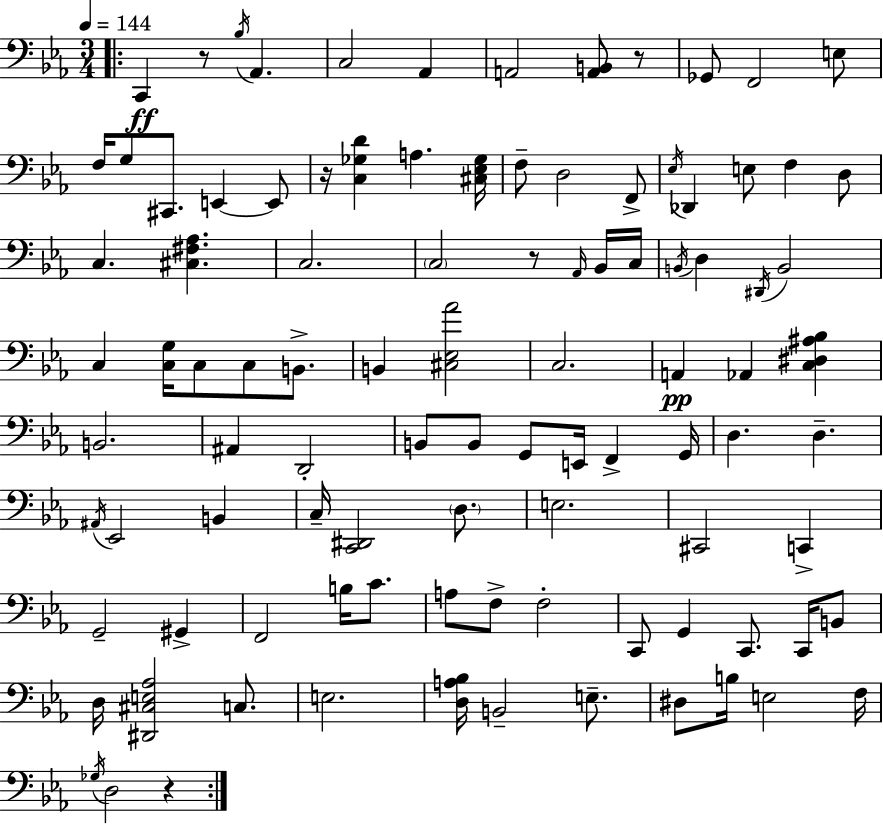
C2/q R/e {Bb3/s} Ab2/q. C3/h Ab2/q A2/h [A2,B2]/e R/e Gb2/e F2/h E3/e F3/s G3/e C#2/e. E2/q E2/e R/s [C3,Gb3,D4]/q A3/q. [C#3,Eb3,Gb3]/s F3/e D3/h F2/e {Eb3/s} Db2/q E3/e F3/q D3/e C3/q. [C#3,F#3,Ab3]/q. C3/h. C3/h R/e {Ab2/s} Bb2/s C3/s {B2/s} D3/q {D#2/s} B2/h C3/q [C3,G3]/s C3/e C3/e B2/e. B2/q [C#3,Eb3,Ab4]/h C3/h. A2/q Ab2/q [C3,D#3,A#3,Bb3]/q B2/h. A#2/q D2/h B2/e B2/e G2/e E2/s F2/q G2/s D3/q. D3/q. {A#2/s} Eb2/h B2/q C3/s [C2,D#2]/h D3/e. E3/h. C#2/h C2/q G2/h G#2/q F2/h B3/s C4/e. A3/e F3/e F3/h C2/e G2/q C2/e. C2/s B2/e D3/s [D#2,C#3,E3,Ab3]/h C3/e. E3/h. [D3,A3,Bb3]/s B2/h E3/e. D#3/e B3/s E3/h F3/s {Gb3/s} D3/h R/q